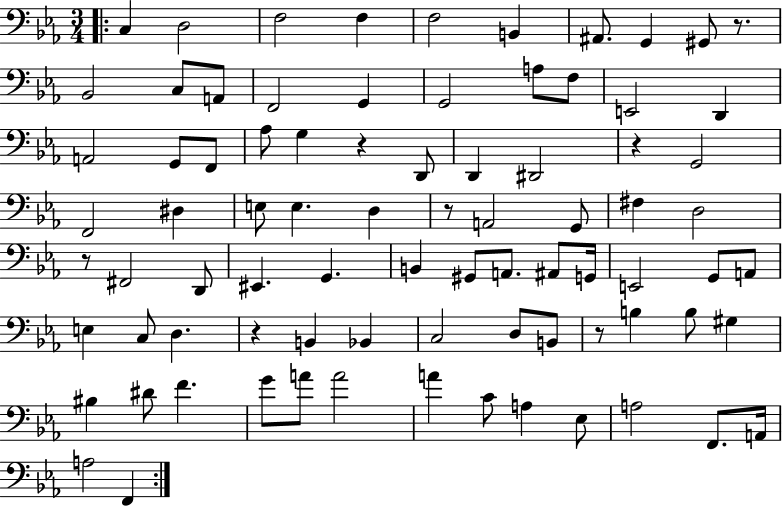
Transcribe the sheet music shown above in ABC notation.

X:1
T:
M:3/4
L:1/8
K:Eb clef=bass
|: C,2 D,4 | F,4 F,2 | F,4 =B,,2 | ^A,,3/2 G,,2 ^G,, z3/2 |
B,,4 C, =A,, | F,,4 G,,2 | G,,4 =A, F, | =E,,4 D,,2 |
=A,,4 G,, F,, | A, G,2 z2 D,, | D,,2 ^D,,4 | z2 G,,4 |
F,,4 ^D,2 | =E, =E,3 D,2 | z =A,,4 G,, | ^F,2 D,4 |
z ^F,,4 D,, | ^E,,3 G,,3 | =B,,2 ^G,, =A,,3/2 ^A,, =G,,/2 | =E,,4 G,, =A,, |
=E,2 C, D,3 | z2 =B,,2 _B,,2 | C,4 D, =B,, | z =B,2 =B, ^G,2 |
^B,2 ^D F3 | G =A =A4 | =A2 C =A,2 E, | =A,4 F,,3/2 =A,,/2 |
=A,4 F,,2 :|